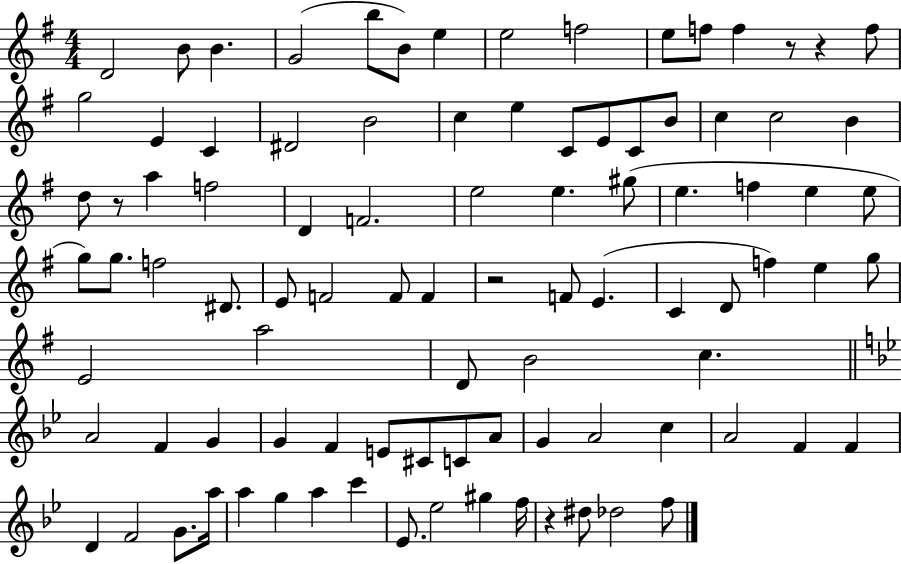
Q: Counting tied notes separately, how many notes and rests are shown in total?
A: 94